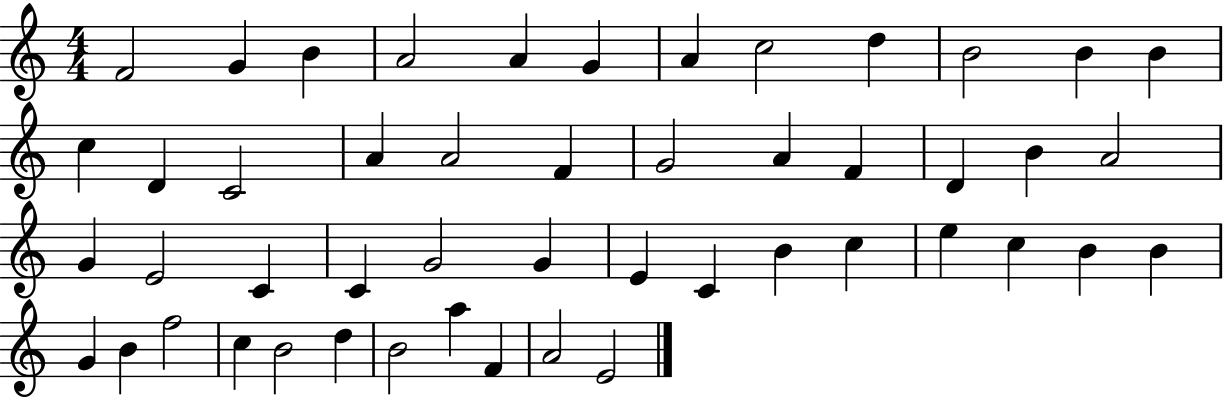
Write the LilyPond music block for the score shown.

{
  \clef treble
  \numericTimeSignature
  \time 4/4
  \key c \major
  f'2 g'4 b'4 | a'2 a'4 g'4 | a'4 c''2 d''4 | b'2 b'4 b'4 | \break c''4 d'4 c'2 | a'4 a'2 f'4 | g'2 a'4 f'4 | d'4 b'4 a'2 | \break g'4 e'2 c'4 | c'4 g'2 g'4 | e'4 c'4 b'4 c''4 | e''4 c''4 b'4 b'4 | \break g'4 b'4 f''2 | c''4 b'2 d''4 | b'2 a''4 f'4 | a'2 e'2 | \break \bar "|."
}